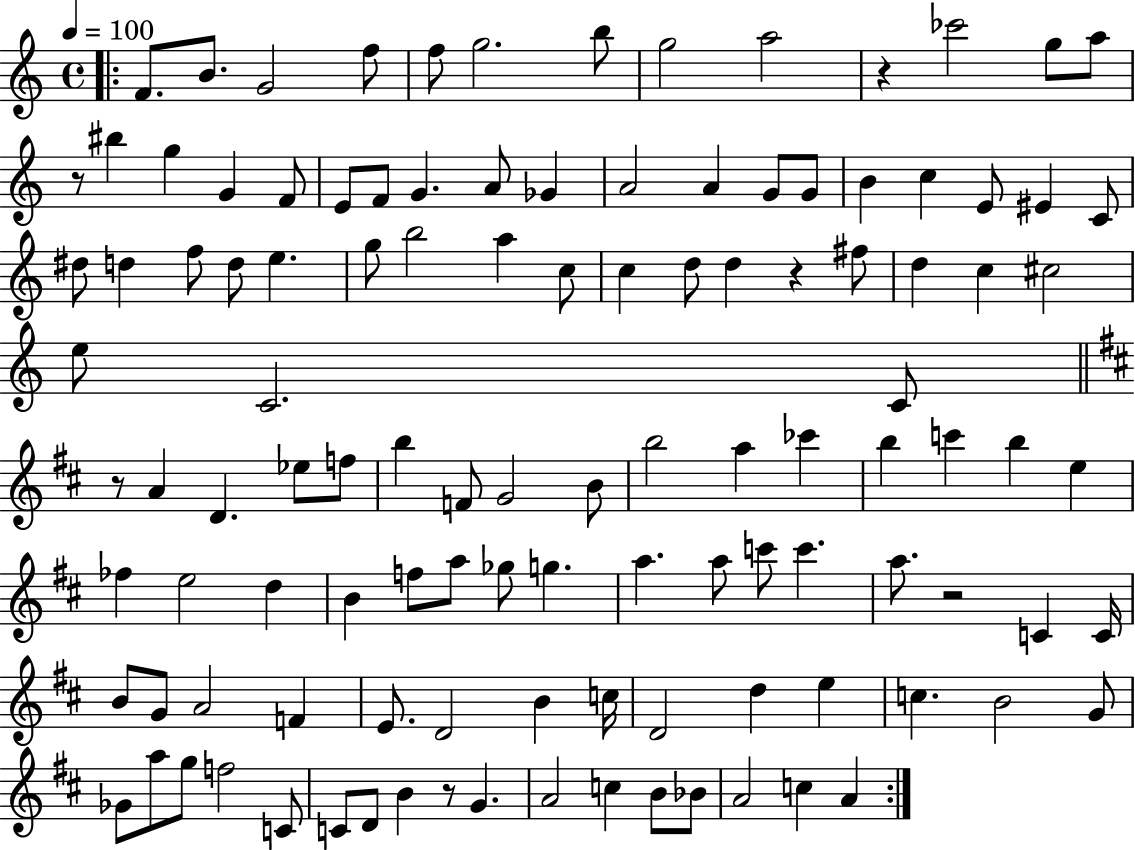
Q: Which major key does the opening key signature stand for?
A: C major